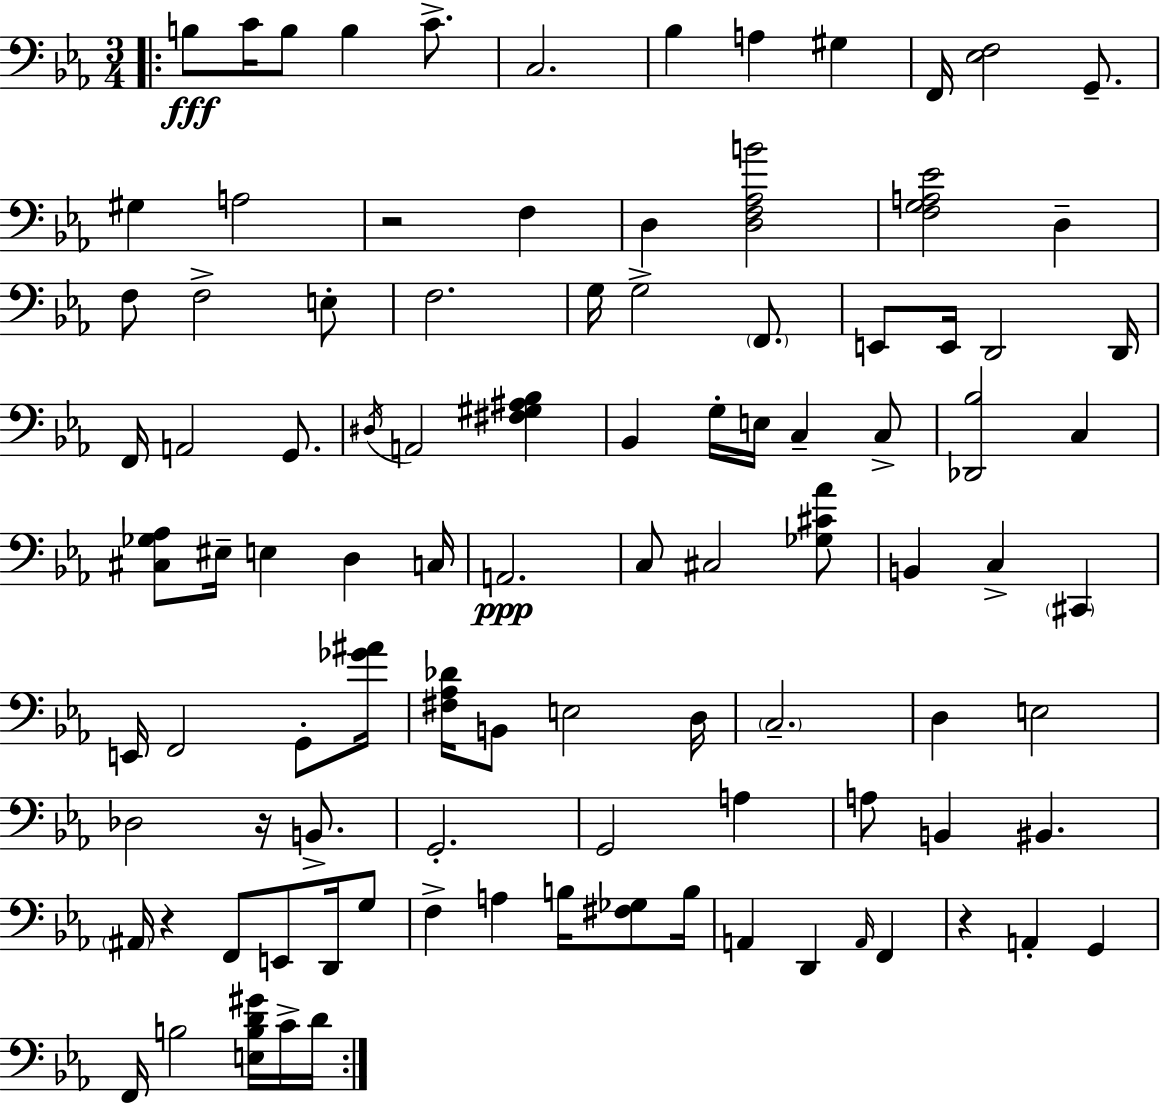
{
  \clef bass
  \numericTimeSignature
  \time 3/4
  \key ees \major
  \repeat volta 2 { \bar ".|:" b8\fff c'16 b8 b4 c'8.-> | c2. | bes4 a4 gis4 | f,16 <ees f>2 g,8.-- | \break gis4 a2 | r2 f4 | d4 <d f aes b'>2 | <f g a ees'>2 d4-- | \break f8 f2-> e8-. | f2. | g16 g2-> \parenthesize f,8. | e,8 e,16 d,2 d,16 | \break f,16 a,2 g,8. | \acciaccatura { dis16 } a,2 <fis gis ais bes>4 | bes,4 g16-. e16 c4-- c8-> | <des, bes>2 c4 | \break <cis ges aes>8 eis16-- e4 d4 c16 | a,2.\ppp | c8 cis2 <ges cis' aes'>8 | b,4 c4-> \parenthesize cis,4 | \break e,16 f,2 g,8-. <ges' ais'>16 | <fis aes des'>16 b,8 e2 d16 | \parenthesize c2.-- | d4 e2 | \break des2 r16 b,8.-> | g,2.-. | g,2 a4 | a8 b,4 bis,4. | \break \parenthesize ais,16 r4 f,8 e,8 d,16 g8 | f4-> a4 b16 <fis ges>8 b16 | a,4 d,4 \grace { a,16 } f,4 | r4 a,4-. g,4 | \break f,16 b2 <e b d' gis'>16 c'16-> d'16 | }
}